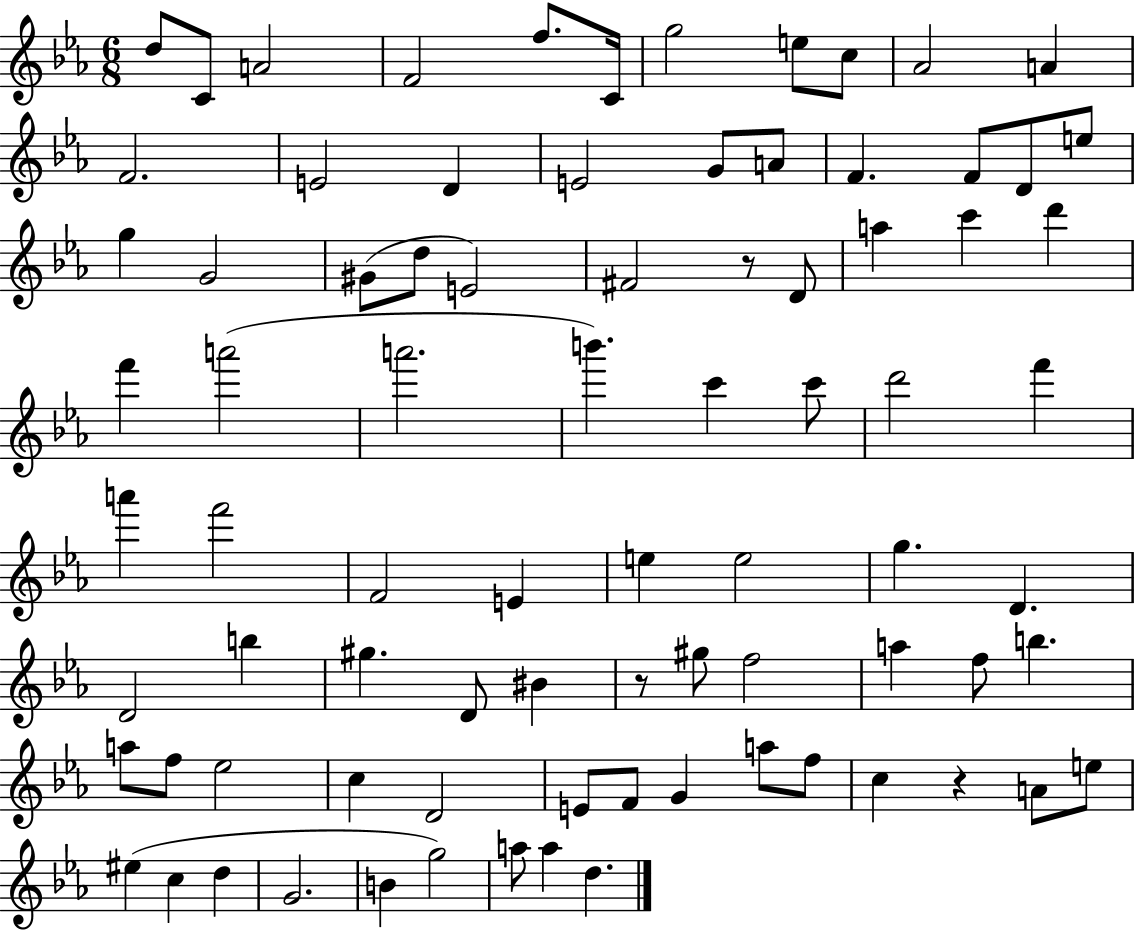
D5/e C4/e A4/h F4/h F5/e. C4/s G5/h E5/e C5/e Ab4/h A4/q F4/h. E4/h D4/q E4/h G4/e A4/e F4/q. F4/e D4/e E5/e G5/q G4/h G#4/e D5/e E4/h F#4/h R/e D4/e A5/q C6/q D6/q F6/q A6/h A6/h. B6/q. C6/q C6/e D6/h F6/q A6/q F6/h F4/h E4/q E5/q E5/h G5/q. D4/q. D4/h B5/q G#5/q. D4/e B#4/q R/e G#5/e F5/h A5/q F5/e B5/q. A5/e F5/e Eb5/h C5/q D4/h E4/e F4/e G4/q A5/e F5/e C5/q R/q A4/e E5/e E#5/q C5/q D5/q G4/h. B4/q G5/h A5/e A5/q D5/q.